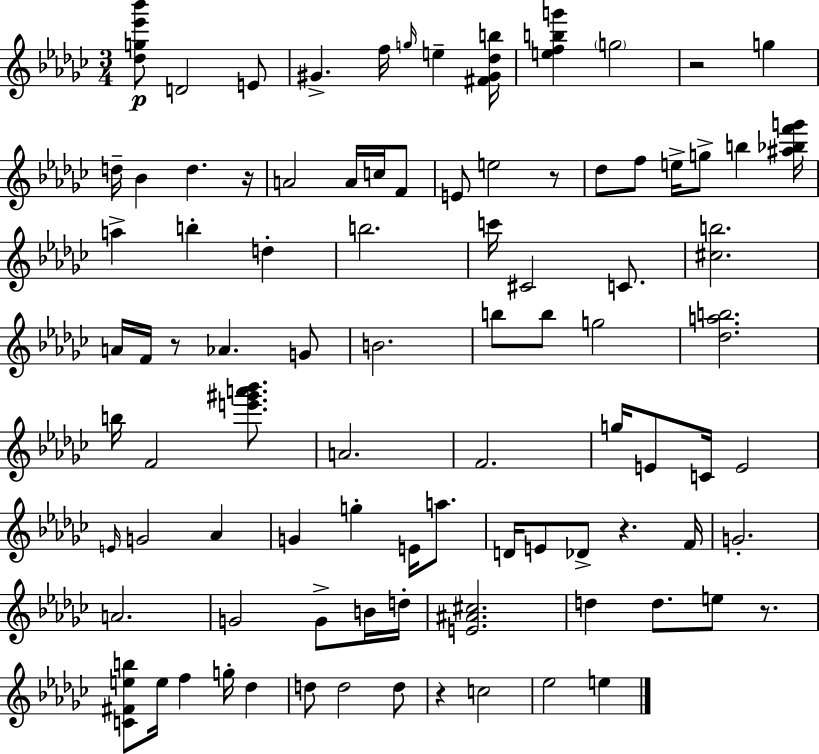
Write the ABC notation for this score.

X:1
T:
M:3/4
L:1/8
K:Ebm
!p![d=ge'b'] =D4 =E | !accent!^G3 f/2 {=g/2} !tenuto!=e2 [^F^Gd=b]/2 | [=ef=b=g']2 =g4 | z4 =g2 |
!tenuto!=d/2 B2 =d3 z/2 | =A4 =A/2 =c/2 F | =E =e4 z | d f !accent!=e/2 !accent!=g =b2 [^a_bf'=g']/2 |
!accent!=a2 .=b2 .=d2 | =b6 | =c'/2 ^C4 =C3/2 | [^c=b]6 |
=A/2 F/2 z _A3 =G | =B6 | =b =b =g4 | [d=a=b]6 |
=b/2 F4 [=e'^g'=a'_b']3/2 | =A6 | F6 | =g/2 =E =C/2 =E4 |
{=E/2} =G4 A2 | =G2 .=g2 =E/2 =a3/2 | =D/2 =E !accent!_D z3 F/2 | .=G6 |
=A6 | =G4 !accent!=G =B/2 .=d/2 | [=E^A^c]6 | =d2 =d3/2 =e z3/2 |
[=C^F=e=b] =e/2 =f2 .=g/2 d2 | =d =d4 =d | z2 =c4 | e4 =e2 |]